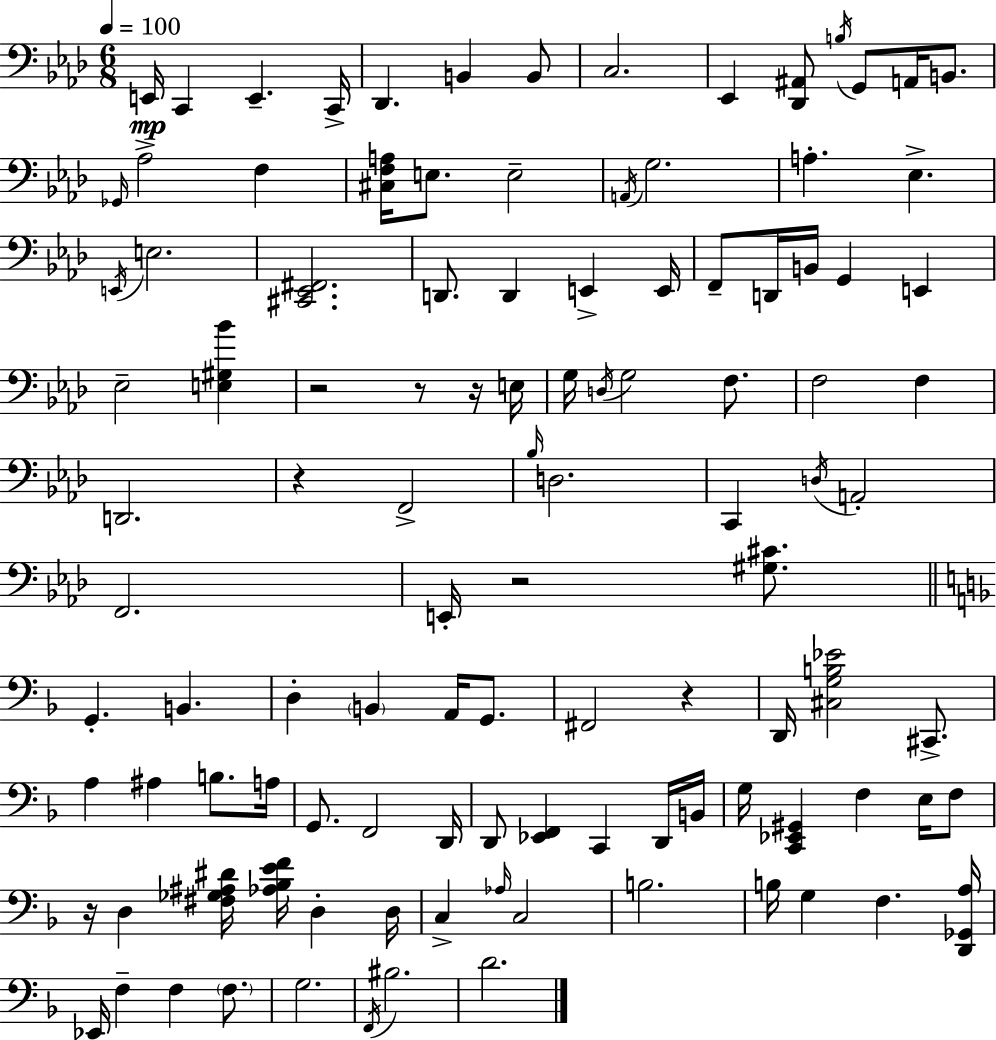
X:1
T:
M:6/8
L:1/8
Q:1/4=100
K:Ab clef=bass
!mp!=E,,/2 C,,2 !tenuto!=E,,3 !accent!C,,/2 | D,,3 =B,,2 =B,, | C,6 | E,,2 [D,,^A,,] {/=B,/2} G,, =A,,/2 =B,,3/2 |
{_G,,/2} !accent!A,4 F,2 | [^C,F,=A,]/2 =E,3/2 !tenuto!=E,4 | {/=A,,/2} G,6 | .=A,3 !accent!E,3 |
{/=E,,/2} =E,6 | [^C,,E,,^F,,]6 | =D,,3/2 =D,,2 !accent!=E,,2 =E,,/2 | !tenuto!F,, =D,,/2 =B,,/2 G,,2 =E,,2 |
!tenuto!E,4 [=E,^G,B]2 | z4 z z/2 =E,/2 | G,/2 {/=D,/2} G,4 F,3/2 | F,4 F,2 |
=D,,6 | z2 !accent!F,,4 | {B,/2} =D,6 | C,,2 {/=D,/2} .=A,,4 |
F,,6 | .=E,,/2 z4 [^G,^C]3/2 ||
K:F clef=bass
.G,,3 =B,,3 | .D,2 =B,,2 A,,/2 G,,3/2 | ^F,,4 z2 | D,,/2 [^C,G,=B,_E]4 !accent!^C,,3/2 |
A,2 ^A,2 =B,3/2 =A,/2 | G,,3/2 F,,4 D,,/2 | D,, [_E,,F,,]2 C,,2 D,,/2 =B,,/2 | G,/2 [C,,_E,,^G,,]2 F,2 =E,/2 F, |
z/2 D,2 [^F,_G,^A,^D]/2 [_A,B,E=F]/2 .=D,2 =D,/2 | !accent!C,2 {_A,/2} C,4 | =B,6 | =B,/2 G,2 F,3 [D,,_G,,A,]/2 |
_E,,/2 !tenuto!F,2 F,2 F,3/2 | G,6 | {/F,,/2} ^B,6 | D6 |]